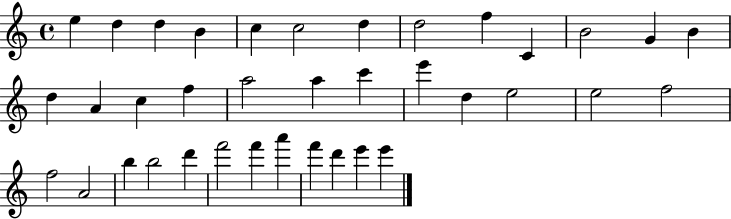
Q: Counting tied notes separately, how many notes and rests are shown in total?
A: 37